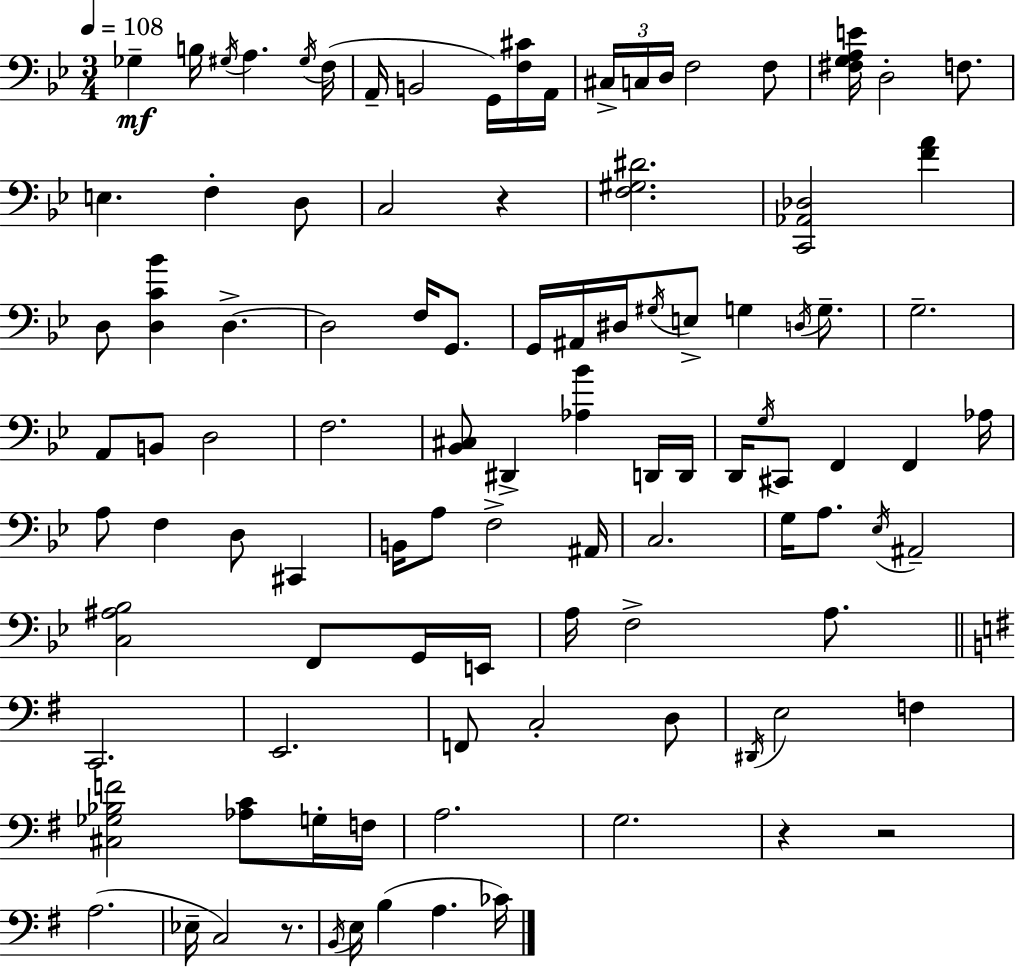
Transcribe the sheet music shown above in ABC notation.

X:1
T:
M:3/4
L:1/8
Q:1/4=108
K:Bb clef=bass
!mf!!tenuto!_G,2 =B,/2 {/^G,/2} A,3 {/^G,/2} (F,/2 | !tenuto!A,,/2 =B,,4 G,,/2) [F,^C]/2 A,,/2 | (3!accent!^C,/2 =C,/2 D,/2 F,4 F, | [^F,G,A,=E]/2 .D,4 =F,3/2 |
=E,3 .F,2 D, | C,4 z2 | [F,^G,^D]6 | [C,,_A,,_D,]4 [F=A]2 |
D, [D,CB]2 !accent!D,3- | D,4 F,/2 G,,3/2 | G,,/2 ^A,,/2 ^D,/2 {/^G,/2} !accent!=E, =G,2 {/=D,/2} !tenuto!=G,3/2 | !tenuto!G,6 |
A,, =B,, D,4 | F,6 | [B,,^C,] !accent!^D,,2 [_A,B]2 =D,,/2 =D,,/2 | D,,/2 {/G,/2} ^C,, F,,2 F,,2 _A,/2 |
A, F,2 D, ^C,,2 | =B,,/2 A, !accent!F,4 ^A,,/2 | C,6 | G,/2 A,3/2 {/E,/2} !tenuto!^A,,4 |
[C,^A,B,]4 F,, G,,/2 =E,,/2 | A,/2 !accent!F,4 A,3/2 ||
K:Em clef=bass
C,,6 | E,,6 | =F,, .C,4 D, | {/^D,,/2} E,4 =F,2 |
[^C,_G,_B,=F]4 [_A,=C] .=G,/2 =F,/2 | A,6 | G,6 | z2 z4 |
(A,6 | !tenuto!_E,/2 C,4) z3/2 | {/B,,/2} E,/2 (B,2 A,3 _C/2) |]